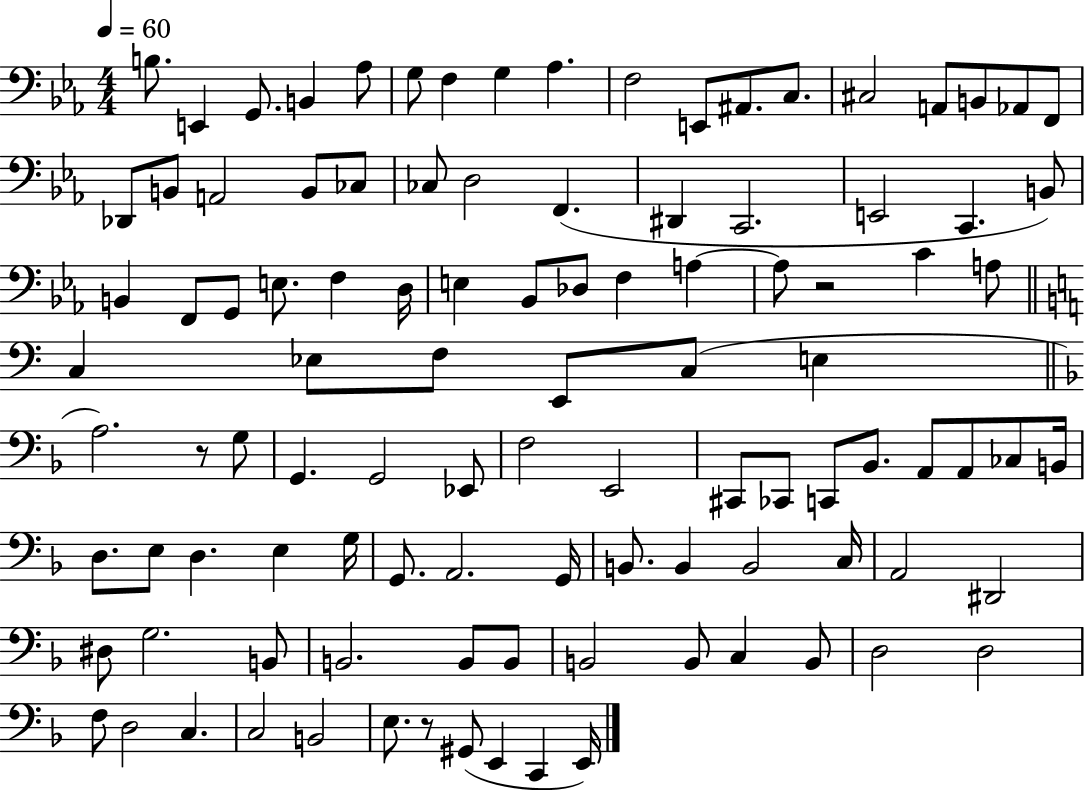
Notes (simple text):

B3/e. E2/q G2/e. B2/q Ab3/e G3/e F3/q G3/q Ab3/q. F3/h E2/e A#2/e. C3/e. C#3/h A2/e B2/e Ab2/e F2/e Db2/e B2/e A2/h B2/e Cb3/e Cb3/e D3/h F2/q. D#2/q C2/h. E2/h C2/q. B2/e B2/q F2/e G2/e E3/e. F3/q D3/s E3/q Bb2/e Db3/e F3/q A3/q A3/e R/h C4/q A3/e C3/q Eb3/e F3/e E2/e C3/e E3/q A3/h. R/e G3/e G2/q. G2/h Eb2/e F3/h E2/h C#2/e Cb2/e C2/e Bb2/e. A2/e A2/e Cb3/e B2/s D3/e. E3/e D3/q. E3/q G3/s G2/e. A2/h. G2/s B2/e. B2/q B2/h C3/s A2/h D#2/h D#3/e G3/h. B2/e B2/h. B2/e B2/e B2/h B2/e C3/q B2/e D3/h D3/h F3/e D3/h C3/q. C3/h B2/h E3/e. R/e G#2/e E2/q C2/q E2/s